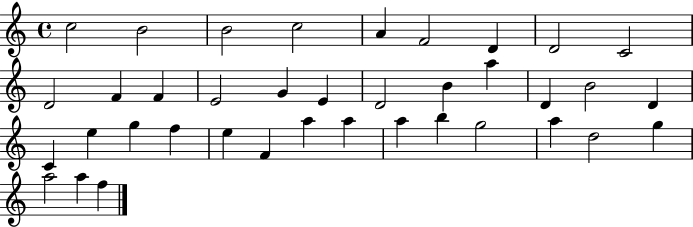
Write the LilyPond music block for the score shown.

{
  \clef treble
  \time 4/4
  \defaultTimeSignature
  \key c \major
  c''2 b'2 | b'2 c''2 | a'4 f'2 d'4 | d'2 c'2 | \break d'2 f'4 f'4 | e'2 g'4 e'4 | d'2 b'4 a''4 | d'4 b'2 d'4 | \break c'4 e''4 g''4 f''4 | e''4 f'4 a''4 a''4 | a''4 b''4 g''2 | a''4 d''2 g''4 | \break a''2 a''4 f''4 | \bar "|."
}